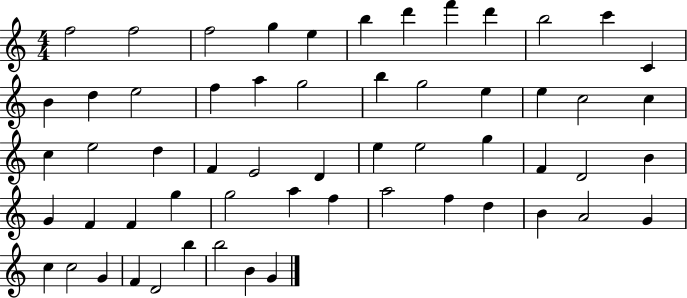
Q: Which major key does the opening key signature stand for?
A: C major